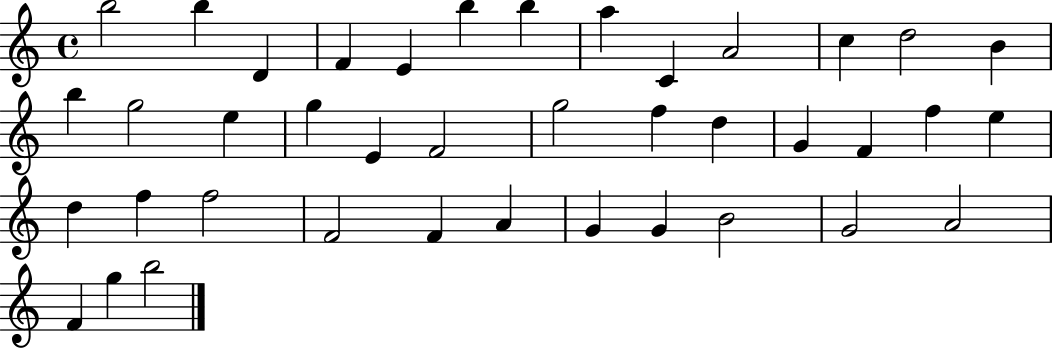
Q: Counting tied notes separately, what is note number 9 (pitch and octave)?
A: C4